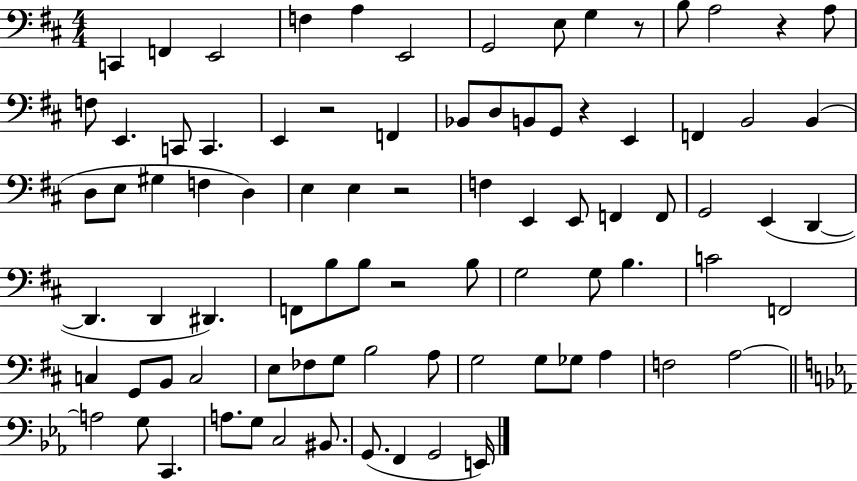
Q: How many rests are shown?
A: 6